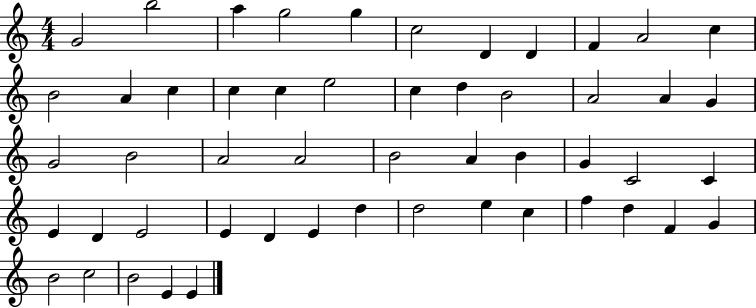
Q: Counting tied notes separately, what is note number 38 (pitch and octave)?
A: D4